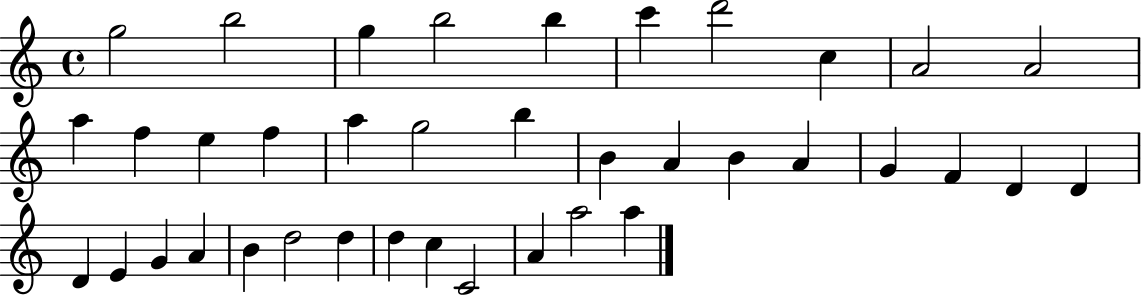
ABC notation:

X:1
T:
M:C
L:1/8
K:C
g4 b4 | g2 b4 b2 | c'2 d'4 c2 | A4 A4 |
a2 f2 e2 f2 | a2 g4 b2 | B2 A2 B2 A2 | G2 F2 D2 D2 |
D2 E2 G2 A2 | B2 d4 d2 | d2 c2 C4 | A2 a4 a2 |]